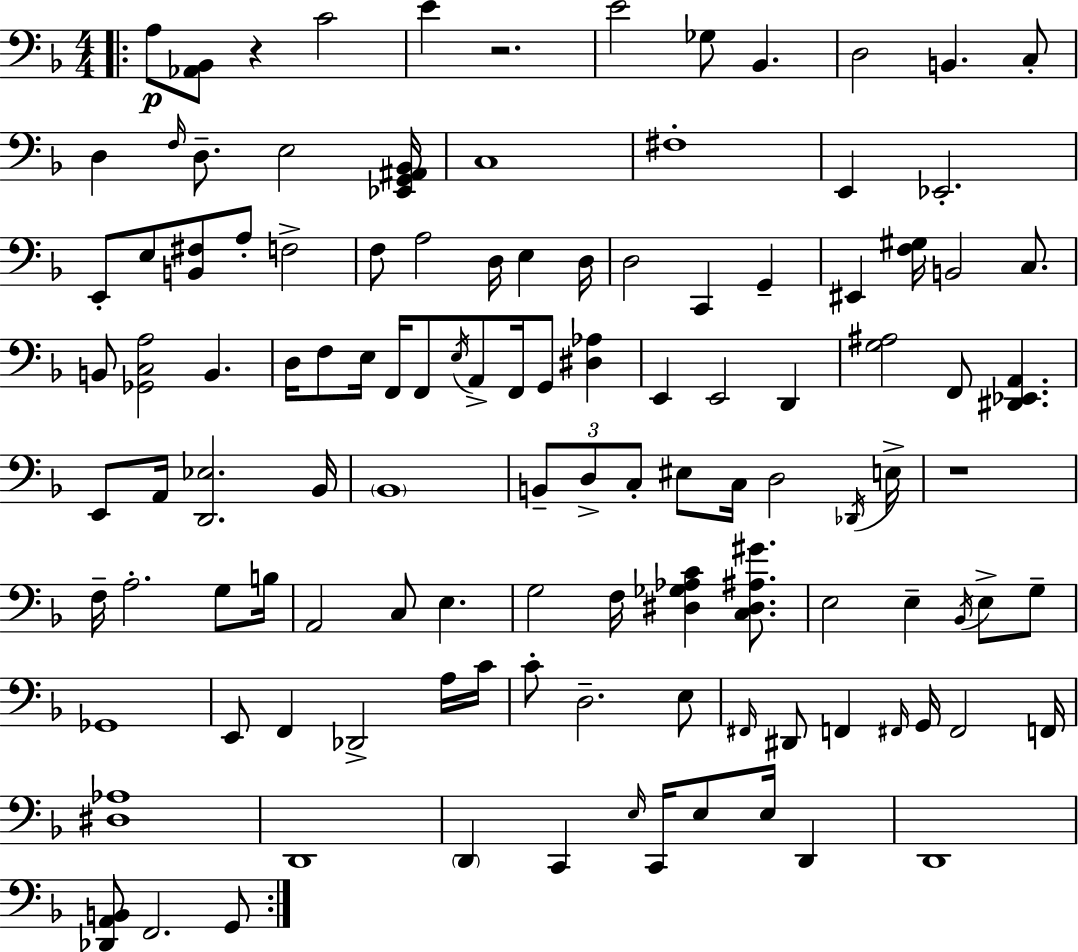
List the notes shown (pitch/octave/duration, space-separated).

A3/e [Ab2,Bb2]/e R/q C4/h E4/q R/h. E4/h Gb3/e Bb2/q. D3/h B2/q. C3/e D3/q {F3/s} D3/e. E3/h [Eb2,G2,A#2,Bb2]/s C3/w F#3/w E2/q Eb2/h. E2/e E3/e [B2,F#3]/e A3/e F3/h F3/e A3/h D3/s E3/q D3/s D3/h C2/q G2/q E#2/q [F3,G#3]/s B2/h C3/e. B2/e [Gb2,C3,A3]/h B2/q. D3/s F3/e E3/s F2/s F2/e {E3/s} A2/e F2/s G2/e [D#3,Ab3]/q E2/q E2/h D2/q [G3,A#3]/h F2/e [D#2,Eb2,A2]/q. E2/e A2/s [D2,Eb3]/h. Bb2/s Bb2/w 3(B2/e D3/e C3/e) E#3/e C3/s D3/h {Db2/s} E3/s R/w F3/s A3/h. G3/e B3/s A2/h C3/e E3/q. G3/h F3/s [D#3,Gb3,Ab3,C4]/q [C3,D#3,A#3,G#4]/e. E3/h E3/q {Bb2/s} E3/e G3/e Gb2/w E2/e F2/q Db2/h A3/s C4/s C4/e D3/h. E3/e {F#2/s} D#2/e F2/q {F#2/s} G2/s F#2/h F2/s [D#3,Ab3]/w D2/w D2/q C2/q {E3/s} C2/s E3/e E3/s D2/q D2/w [Db2,A2,B2]/e F2/h. G2/e